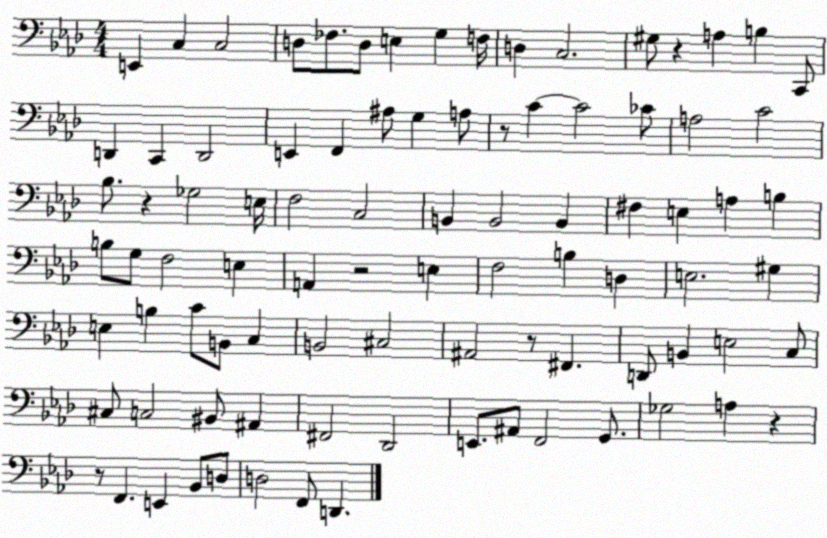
X:1
T:
M:4/4
L:1/8
K:Ab clef=bass
=E,,2 C,2 C,4 | =D, _F,3/2 =D, =E,2 G,2 =F,/2 | =D,2 C,6 | ^G, z2 =A,2 =B,2 C,, |
=D,,2 C,,2 =D,,4 | =E,,2 F,,2 ^A, G,2 =A, | z C2- C4 _C | =A,4 C4 |
B,3/2 z2 _G,4 =E,/2 | F,4 C,4 | =B,,2 =B,,4 =B,,2 | ^F,2 =E,2 =A,2 =B,2 |
=B, G, F,4 =E,2 | =A,,2 z4 =E,2 | F,4 =B,2 =D,2 | =E,6 ^G,2 |
=E,2 =B,2 C =B,, C,2 | =B,,4 ^C,4 | ^A,,4 z ^F,,3 | =D,, =B,,2 =E,4 C, |
^C, =C,4 ^B,, ^A,,2 | ^F,,4 D,,4 | =E,,3/2 ^A,, F,,4 G,,3/2 | _G,4 =A,2 z2 |
z F,,3 =E,,2 B,, =D, | =D,4 F,, =D,,3 |]